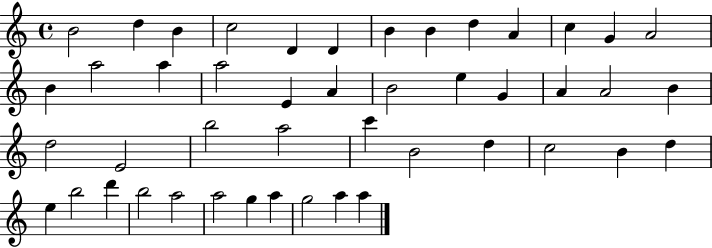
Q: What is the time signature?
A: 4/4